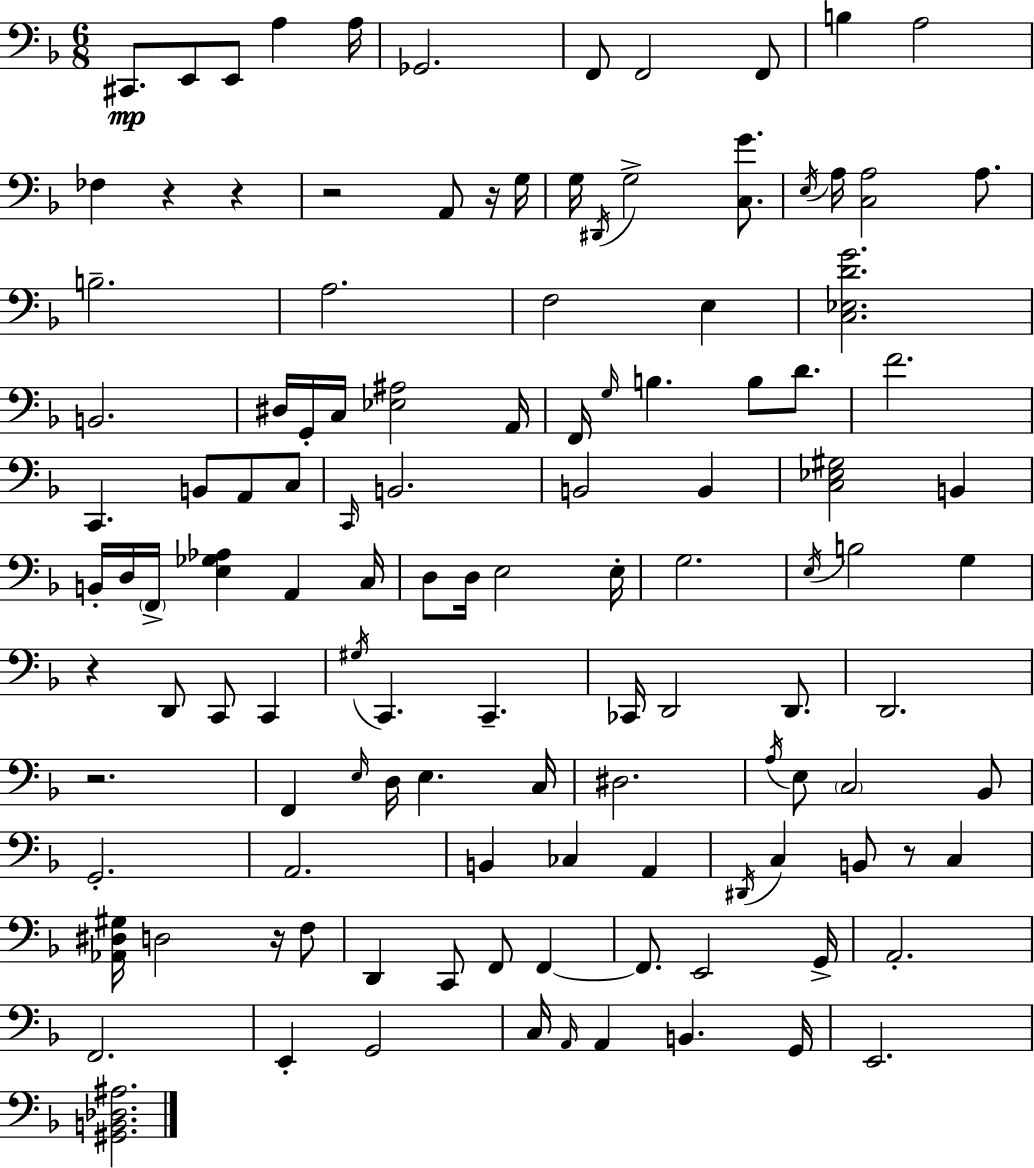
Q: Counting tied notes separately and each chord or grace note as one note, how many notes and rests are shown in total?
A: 121